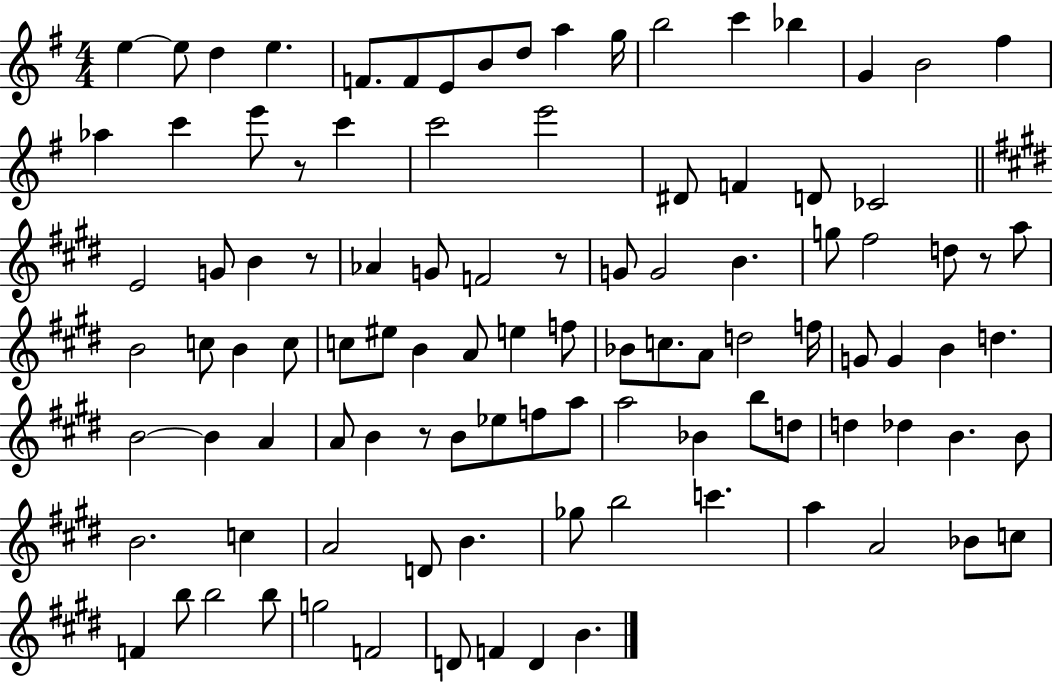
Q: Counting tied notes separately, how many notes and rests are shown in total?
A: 103